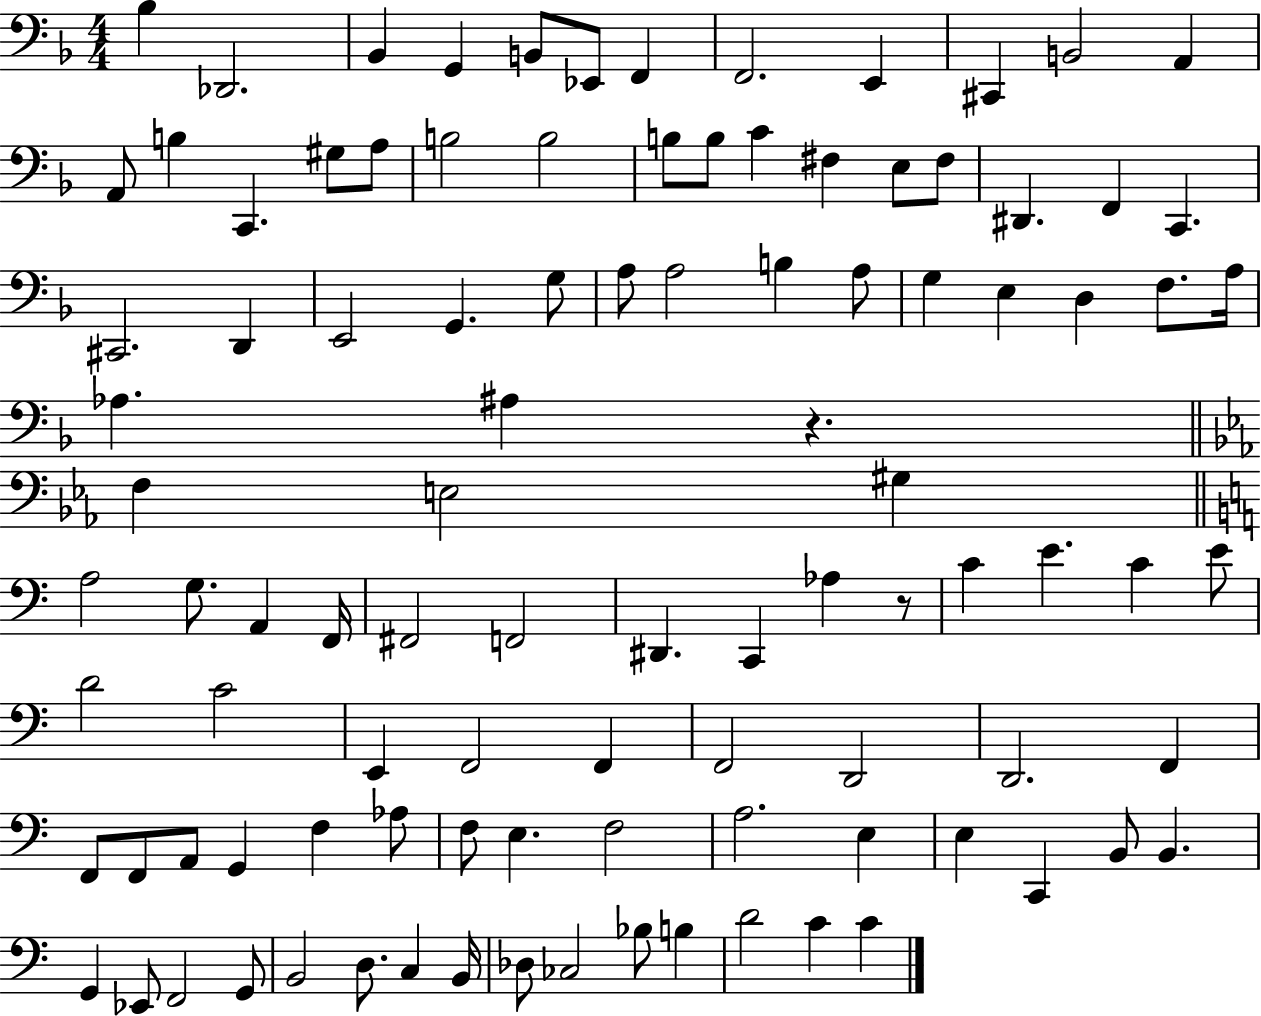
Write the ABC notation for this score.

X:1
T:
M:4/4
L:1/8
K:F clef=bass
B,2 _D,,6 | B,,2 G,,2 =B,, _E,, F,,2 | F,,6 E,,2 | ^C,,2 =B,,4 A,,2 |
A,, =B,2 C,,3 ^G, A, | =B,4 =B,4 | =B, =B, C2 ^F,2 E, ^F, | ^D,,3 F,,2 C,,3 |
^C,,6 D,,2 | E,,4 G,,3 G, | A, A,4 =B,2 A, | G,2 E,2 D,2 F,3/2 A,/2 |
_A,3 ^A,2 z3 ||
K:Eb clef=bass
F,2 =E,4 ^G,2 ||
K:C clef=bass
A,4 G,3/2 A,,2 F,,/2 | ^F,,4 =F,,4 | ^D,,3 C,,2 _A,2 z | C2 E3 C2 E |
D4 C4 | E,,2 F,,4 F,,2 | F,,4 D,,4 | D,,6 F,,2 |
F,, F,, A,, G,,2 F,2 _A, | F, E,3 F,4 | A,6 E,2 | E,2 C,,2 B,, B,,3 |
G,,2 _E,, F,,4 G,, | B,,4 D,3/2 C,2 B,,/2 | _D, _C,4 _B, =B,2 | D4 C2 C2 |]